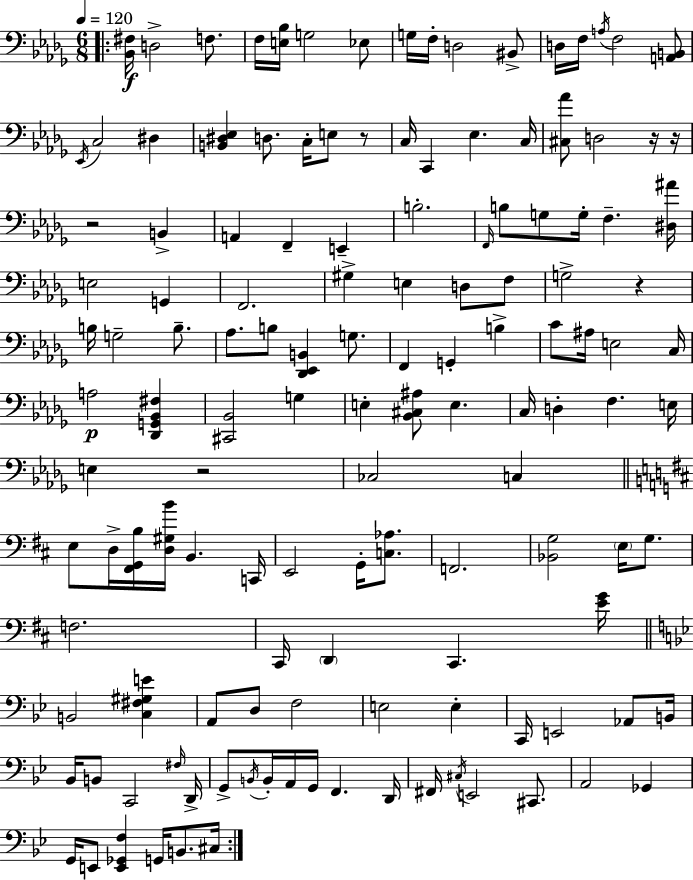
X:1
T:
M:6/8
L:1/8
Q:1/4=120
K:Bbm clef=bass
|: !f![B,,^F,]/2 !accent!=D,4 =F,3/2 | F,/2 [=E,B,]/2 =G,4 _E, | =G,/2 .F,/2 =D,4 !accent!^B,, | =D,/2 F,/2 {/=A,/2} F,4 [=A,,=B,,] |
{/E,,/2} C,4 ^D,2 | [=B,,^D,E,]2 =D,3/2 .C,/2 =E, z | C,/2 C,,2 E,3 C,/2 | [^C,A] =D,4 z/2 z/2 |
z4 !accent!=B,,2 | =A,,2 !tenuto!F,,2 !tenuto!=E,,2 | .=B,6 | {F,,/2} =B, =G, .=G,/2 !tenuto!F,3 [^D,^A]/2 |
=E,4 =G,,2 | F,,6 | !accent!^G,2 =E,2 =D, F, | !accent!=G,4 z2 |
=B,/2 !tenuto!=G,4 !tenuto!=B,3/2 | A,3/2 =B, [D,,E,,=B,,]2 =G,3/2 | F,,2 .=G,,2 !accent!=B,2 | C ^A,/2 =E,4 C,/2 |
!p!=A,4 [D,,=G,,B,,^F,]2 | [^C,,B,,]4 =G,2 | .=E,2 [B,,^C,^A,] =E,3 | C,/2 .=D,2 F,3 =E,/2 |
=E,2 z4 | _C,4 =C,2 ||
K:D clef=bass
E, !accent!D,/2 [F,,G,,B,]/2 [D,^G,B]/2 B,,3 =C,,/2 | E,,4 .G,,/2 [=C,_A,]3/2 | =F,,6 | [_B,,G,]4 E,/2 G,3/2 |
=F,6 | C,,/2 D,,2 C,,3 [EG]/2 ||
K:Bb clef=bass
=B,,4 [C,^F,^G,=E]2 | A,, D, F,4 | =E,4 .=E,2 | C,,/2 =E,,4 _A,, =B,,/2 |
B,,/2 =B,, C,,4 {^F,/2} !accent!D,,/2 | !accent!G,, {/=B,,/2} .=B,,/2 A,,/2 G,,/2 F,,3 D,,/2 | ^F,,/2 {/^C,/2} =E,,4 ^C,,3/2 | A,,4 _G,,2 |
G,,/2 =E,, [=E,,_G,,F,]2 =G,,/2 =B,,3/2 ^C,/2 :|